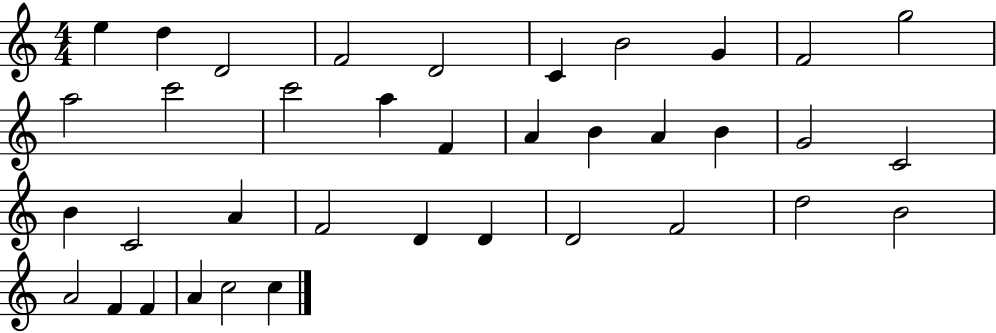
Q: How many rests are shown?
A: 0